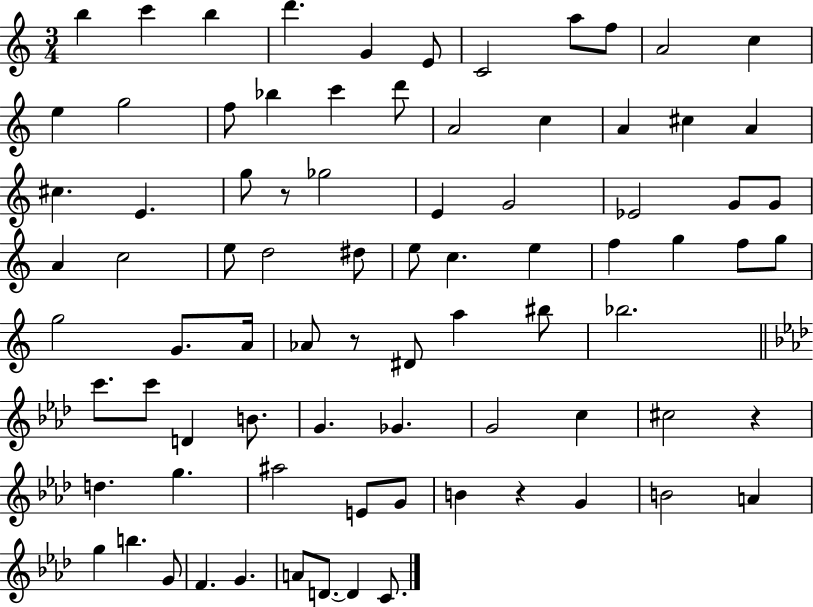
{
  \clef treble
  \numericTimeSignature
  \time 3/4
  \key c \major
  b''4 c'''4 b''4 | d'''4. g'4 e'8 | c'2 a''8 f''8 | a'2 c''4 | \break e''4 g''2 | f''8 bes''4 c'''4 d'''8 | a'2 c''4 | a'4 cis''4 a'4 | \break cis''4. e'4. | g''8 r8 ges''2 | e'4 g'2 | ees'2 g'8 g'8 | \break a'4 c''2 | e''8 d''2 dis''8 | e''8 c''4. e''4 | f''4 g''4 f''8 g''8 | \break g''2 g'8. a'16 | aes'8 r8 dis'8 a''4 bis''8 | bes''2. | \bar "||" \break \key aes \major c'''8. c'''8 d'4 b'8. | g'4. ges'4. | g'2 c''4 | cis''2 r4 | \break d''4. g''4. | ais''2 e'8 g'8 | b'4 r4 g'4 | b'2 a'4 | \break g''4 b''4. g'8 | f'4. g'4. | a'8 d'8.~ d'4 c'8. | \bar "|."
}